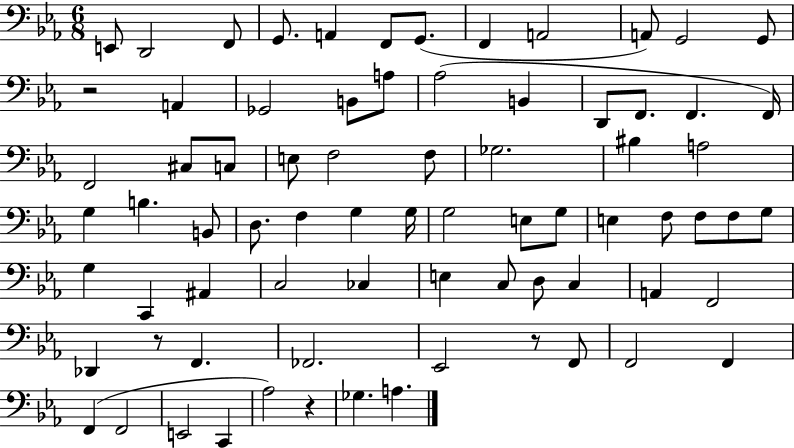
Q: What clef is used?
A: bass